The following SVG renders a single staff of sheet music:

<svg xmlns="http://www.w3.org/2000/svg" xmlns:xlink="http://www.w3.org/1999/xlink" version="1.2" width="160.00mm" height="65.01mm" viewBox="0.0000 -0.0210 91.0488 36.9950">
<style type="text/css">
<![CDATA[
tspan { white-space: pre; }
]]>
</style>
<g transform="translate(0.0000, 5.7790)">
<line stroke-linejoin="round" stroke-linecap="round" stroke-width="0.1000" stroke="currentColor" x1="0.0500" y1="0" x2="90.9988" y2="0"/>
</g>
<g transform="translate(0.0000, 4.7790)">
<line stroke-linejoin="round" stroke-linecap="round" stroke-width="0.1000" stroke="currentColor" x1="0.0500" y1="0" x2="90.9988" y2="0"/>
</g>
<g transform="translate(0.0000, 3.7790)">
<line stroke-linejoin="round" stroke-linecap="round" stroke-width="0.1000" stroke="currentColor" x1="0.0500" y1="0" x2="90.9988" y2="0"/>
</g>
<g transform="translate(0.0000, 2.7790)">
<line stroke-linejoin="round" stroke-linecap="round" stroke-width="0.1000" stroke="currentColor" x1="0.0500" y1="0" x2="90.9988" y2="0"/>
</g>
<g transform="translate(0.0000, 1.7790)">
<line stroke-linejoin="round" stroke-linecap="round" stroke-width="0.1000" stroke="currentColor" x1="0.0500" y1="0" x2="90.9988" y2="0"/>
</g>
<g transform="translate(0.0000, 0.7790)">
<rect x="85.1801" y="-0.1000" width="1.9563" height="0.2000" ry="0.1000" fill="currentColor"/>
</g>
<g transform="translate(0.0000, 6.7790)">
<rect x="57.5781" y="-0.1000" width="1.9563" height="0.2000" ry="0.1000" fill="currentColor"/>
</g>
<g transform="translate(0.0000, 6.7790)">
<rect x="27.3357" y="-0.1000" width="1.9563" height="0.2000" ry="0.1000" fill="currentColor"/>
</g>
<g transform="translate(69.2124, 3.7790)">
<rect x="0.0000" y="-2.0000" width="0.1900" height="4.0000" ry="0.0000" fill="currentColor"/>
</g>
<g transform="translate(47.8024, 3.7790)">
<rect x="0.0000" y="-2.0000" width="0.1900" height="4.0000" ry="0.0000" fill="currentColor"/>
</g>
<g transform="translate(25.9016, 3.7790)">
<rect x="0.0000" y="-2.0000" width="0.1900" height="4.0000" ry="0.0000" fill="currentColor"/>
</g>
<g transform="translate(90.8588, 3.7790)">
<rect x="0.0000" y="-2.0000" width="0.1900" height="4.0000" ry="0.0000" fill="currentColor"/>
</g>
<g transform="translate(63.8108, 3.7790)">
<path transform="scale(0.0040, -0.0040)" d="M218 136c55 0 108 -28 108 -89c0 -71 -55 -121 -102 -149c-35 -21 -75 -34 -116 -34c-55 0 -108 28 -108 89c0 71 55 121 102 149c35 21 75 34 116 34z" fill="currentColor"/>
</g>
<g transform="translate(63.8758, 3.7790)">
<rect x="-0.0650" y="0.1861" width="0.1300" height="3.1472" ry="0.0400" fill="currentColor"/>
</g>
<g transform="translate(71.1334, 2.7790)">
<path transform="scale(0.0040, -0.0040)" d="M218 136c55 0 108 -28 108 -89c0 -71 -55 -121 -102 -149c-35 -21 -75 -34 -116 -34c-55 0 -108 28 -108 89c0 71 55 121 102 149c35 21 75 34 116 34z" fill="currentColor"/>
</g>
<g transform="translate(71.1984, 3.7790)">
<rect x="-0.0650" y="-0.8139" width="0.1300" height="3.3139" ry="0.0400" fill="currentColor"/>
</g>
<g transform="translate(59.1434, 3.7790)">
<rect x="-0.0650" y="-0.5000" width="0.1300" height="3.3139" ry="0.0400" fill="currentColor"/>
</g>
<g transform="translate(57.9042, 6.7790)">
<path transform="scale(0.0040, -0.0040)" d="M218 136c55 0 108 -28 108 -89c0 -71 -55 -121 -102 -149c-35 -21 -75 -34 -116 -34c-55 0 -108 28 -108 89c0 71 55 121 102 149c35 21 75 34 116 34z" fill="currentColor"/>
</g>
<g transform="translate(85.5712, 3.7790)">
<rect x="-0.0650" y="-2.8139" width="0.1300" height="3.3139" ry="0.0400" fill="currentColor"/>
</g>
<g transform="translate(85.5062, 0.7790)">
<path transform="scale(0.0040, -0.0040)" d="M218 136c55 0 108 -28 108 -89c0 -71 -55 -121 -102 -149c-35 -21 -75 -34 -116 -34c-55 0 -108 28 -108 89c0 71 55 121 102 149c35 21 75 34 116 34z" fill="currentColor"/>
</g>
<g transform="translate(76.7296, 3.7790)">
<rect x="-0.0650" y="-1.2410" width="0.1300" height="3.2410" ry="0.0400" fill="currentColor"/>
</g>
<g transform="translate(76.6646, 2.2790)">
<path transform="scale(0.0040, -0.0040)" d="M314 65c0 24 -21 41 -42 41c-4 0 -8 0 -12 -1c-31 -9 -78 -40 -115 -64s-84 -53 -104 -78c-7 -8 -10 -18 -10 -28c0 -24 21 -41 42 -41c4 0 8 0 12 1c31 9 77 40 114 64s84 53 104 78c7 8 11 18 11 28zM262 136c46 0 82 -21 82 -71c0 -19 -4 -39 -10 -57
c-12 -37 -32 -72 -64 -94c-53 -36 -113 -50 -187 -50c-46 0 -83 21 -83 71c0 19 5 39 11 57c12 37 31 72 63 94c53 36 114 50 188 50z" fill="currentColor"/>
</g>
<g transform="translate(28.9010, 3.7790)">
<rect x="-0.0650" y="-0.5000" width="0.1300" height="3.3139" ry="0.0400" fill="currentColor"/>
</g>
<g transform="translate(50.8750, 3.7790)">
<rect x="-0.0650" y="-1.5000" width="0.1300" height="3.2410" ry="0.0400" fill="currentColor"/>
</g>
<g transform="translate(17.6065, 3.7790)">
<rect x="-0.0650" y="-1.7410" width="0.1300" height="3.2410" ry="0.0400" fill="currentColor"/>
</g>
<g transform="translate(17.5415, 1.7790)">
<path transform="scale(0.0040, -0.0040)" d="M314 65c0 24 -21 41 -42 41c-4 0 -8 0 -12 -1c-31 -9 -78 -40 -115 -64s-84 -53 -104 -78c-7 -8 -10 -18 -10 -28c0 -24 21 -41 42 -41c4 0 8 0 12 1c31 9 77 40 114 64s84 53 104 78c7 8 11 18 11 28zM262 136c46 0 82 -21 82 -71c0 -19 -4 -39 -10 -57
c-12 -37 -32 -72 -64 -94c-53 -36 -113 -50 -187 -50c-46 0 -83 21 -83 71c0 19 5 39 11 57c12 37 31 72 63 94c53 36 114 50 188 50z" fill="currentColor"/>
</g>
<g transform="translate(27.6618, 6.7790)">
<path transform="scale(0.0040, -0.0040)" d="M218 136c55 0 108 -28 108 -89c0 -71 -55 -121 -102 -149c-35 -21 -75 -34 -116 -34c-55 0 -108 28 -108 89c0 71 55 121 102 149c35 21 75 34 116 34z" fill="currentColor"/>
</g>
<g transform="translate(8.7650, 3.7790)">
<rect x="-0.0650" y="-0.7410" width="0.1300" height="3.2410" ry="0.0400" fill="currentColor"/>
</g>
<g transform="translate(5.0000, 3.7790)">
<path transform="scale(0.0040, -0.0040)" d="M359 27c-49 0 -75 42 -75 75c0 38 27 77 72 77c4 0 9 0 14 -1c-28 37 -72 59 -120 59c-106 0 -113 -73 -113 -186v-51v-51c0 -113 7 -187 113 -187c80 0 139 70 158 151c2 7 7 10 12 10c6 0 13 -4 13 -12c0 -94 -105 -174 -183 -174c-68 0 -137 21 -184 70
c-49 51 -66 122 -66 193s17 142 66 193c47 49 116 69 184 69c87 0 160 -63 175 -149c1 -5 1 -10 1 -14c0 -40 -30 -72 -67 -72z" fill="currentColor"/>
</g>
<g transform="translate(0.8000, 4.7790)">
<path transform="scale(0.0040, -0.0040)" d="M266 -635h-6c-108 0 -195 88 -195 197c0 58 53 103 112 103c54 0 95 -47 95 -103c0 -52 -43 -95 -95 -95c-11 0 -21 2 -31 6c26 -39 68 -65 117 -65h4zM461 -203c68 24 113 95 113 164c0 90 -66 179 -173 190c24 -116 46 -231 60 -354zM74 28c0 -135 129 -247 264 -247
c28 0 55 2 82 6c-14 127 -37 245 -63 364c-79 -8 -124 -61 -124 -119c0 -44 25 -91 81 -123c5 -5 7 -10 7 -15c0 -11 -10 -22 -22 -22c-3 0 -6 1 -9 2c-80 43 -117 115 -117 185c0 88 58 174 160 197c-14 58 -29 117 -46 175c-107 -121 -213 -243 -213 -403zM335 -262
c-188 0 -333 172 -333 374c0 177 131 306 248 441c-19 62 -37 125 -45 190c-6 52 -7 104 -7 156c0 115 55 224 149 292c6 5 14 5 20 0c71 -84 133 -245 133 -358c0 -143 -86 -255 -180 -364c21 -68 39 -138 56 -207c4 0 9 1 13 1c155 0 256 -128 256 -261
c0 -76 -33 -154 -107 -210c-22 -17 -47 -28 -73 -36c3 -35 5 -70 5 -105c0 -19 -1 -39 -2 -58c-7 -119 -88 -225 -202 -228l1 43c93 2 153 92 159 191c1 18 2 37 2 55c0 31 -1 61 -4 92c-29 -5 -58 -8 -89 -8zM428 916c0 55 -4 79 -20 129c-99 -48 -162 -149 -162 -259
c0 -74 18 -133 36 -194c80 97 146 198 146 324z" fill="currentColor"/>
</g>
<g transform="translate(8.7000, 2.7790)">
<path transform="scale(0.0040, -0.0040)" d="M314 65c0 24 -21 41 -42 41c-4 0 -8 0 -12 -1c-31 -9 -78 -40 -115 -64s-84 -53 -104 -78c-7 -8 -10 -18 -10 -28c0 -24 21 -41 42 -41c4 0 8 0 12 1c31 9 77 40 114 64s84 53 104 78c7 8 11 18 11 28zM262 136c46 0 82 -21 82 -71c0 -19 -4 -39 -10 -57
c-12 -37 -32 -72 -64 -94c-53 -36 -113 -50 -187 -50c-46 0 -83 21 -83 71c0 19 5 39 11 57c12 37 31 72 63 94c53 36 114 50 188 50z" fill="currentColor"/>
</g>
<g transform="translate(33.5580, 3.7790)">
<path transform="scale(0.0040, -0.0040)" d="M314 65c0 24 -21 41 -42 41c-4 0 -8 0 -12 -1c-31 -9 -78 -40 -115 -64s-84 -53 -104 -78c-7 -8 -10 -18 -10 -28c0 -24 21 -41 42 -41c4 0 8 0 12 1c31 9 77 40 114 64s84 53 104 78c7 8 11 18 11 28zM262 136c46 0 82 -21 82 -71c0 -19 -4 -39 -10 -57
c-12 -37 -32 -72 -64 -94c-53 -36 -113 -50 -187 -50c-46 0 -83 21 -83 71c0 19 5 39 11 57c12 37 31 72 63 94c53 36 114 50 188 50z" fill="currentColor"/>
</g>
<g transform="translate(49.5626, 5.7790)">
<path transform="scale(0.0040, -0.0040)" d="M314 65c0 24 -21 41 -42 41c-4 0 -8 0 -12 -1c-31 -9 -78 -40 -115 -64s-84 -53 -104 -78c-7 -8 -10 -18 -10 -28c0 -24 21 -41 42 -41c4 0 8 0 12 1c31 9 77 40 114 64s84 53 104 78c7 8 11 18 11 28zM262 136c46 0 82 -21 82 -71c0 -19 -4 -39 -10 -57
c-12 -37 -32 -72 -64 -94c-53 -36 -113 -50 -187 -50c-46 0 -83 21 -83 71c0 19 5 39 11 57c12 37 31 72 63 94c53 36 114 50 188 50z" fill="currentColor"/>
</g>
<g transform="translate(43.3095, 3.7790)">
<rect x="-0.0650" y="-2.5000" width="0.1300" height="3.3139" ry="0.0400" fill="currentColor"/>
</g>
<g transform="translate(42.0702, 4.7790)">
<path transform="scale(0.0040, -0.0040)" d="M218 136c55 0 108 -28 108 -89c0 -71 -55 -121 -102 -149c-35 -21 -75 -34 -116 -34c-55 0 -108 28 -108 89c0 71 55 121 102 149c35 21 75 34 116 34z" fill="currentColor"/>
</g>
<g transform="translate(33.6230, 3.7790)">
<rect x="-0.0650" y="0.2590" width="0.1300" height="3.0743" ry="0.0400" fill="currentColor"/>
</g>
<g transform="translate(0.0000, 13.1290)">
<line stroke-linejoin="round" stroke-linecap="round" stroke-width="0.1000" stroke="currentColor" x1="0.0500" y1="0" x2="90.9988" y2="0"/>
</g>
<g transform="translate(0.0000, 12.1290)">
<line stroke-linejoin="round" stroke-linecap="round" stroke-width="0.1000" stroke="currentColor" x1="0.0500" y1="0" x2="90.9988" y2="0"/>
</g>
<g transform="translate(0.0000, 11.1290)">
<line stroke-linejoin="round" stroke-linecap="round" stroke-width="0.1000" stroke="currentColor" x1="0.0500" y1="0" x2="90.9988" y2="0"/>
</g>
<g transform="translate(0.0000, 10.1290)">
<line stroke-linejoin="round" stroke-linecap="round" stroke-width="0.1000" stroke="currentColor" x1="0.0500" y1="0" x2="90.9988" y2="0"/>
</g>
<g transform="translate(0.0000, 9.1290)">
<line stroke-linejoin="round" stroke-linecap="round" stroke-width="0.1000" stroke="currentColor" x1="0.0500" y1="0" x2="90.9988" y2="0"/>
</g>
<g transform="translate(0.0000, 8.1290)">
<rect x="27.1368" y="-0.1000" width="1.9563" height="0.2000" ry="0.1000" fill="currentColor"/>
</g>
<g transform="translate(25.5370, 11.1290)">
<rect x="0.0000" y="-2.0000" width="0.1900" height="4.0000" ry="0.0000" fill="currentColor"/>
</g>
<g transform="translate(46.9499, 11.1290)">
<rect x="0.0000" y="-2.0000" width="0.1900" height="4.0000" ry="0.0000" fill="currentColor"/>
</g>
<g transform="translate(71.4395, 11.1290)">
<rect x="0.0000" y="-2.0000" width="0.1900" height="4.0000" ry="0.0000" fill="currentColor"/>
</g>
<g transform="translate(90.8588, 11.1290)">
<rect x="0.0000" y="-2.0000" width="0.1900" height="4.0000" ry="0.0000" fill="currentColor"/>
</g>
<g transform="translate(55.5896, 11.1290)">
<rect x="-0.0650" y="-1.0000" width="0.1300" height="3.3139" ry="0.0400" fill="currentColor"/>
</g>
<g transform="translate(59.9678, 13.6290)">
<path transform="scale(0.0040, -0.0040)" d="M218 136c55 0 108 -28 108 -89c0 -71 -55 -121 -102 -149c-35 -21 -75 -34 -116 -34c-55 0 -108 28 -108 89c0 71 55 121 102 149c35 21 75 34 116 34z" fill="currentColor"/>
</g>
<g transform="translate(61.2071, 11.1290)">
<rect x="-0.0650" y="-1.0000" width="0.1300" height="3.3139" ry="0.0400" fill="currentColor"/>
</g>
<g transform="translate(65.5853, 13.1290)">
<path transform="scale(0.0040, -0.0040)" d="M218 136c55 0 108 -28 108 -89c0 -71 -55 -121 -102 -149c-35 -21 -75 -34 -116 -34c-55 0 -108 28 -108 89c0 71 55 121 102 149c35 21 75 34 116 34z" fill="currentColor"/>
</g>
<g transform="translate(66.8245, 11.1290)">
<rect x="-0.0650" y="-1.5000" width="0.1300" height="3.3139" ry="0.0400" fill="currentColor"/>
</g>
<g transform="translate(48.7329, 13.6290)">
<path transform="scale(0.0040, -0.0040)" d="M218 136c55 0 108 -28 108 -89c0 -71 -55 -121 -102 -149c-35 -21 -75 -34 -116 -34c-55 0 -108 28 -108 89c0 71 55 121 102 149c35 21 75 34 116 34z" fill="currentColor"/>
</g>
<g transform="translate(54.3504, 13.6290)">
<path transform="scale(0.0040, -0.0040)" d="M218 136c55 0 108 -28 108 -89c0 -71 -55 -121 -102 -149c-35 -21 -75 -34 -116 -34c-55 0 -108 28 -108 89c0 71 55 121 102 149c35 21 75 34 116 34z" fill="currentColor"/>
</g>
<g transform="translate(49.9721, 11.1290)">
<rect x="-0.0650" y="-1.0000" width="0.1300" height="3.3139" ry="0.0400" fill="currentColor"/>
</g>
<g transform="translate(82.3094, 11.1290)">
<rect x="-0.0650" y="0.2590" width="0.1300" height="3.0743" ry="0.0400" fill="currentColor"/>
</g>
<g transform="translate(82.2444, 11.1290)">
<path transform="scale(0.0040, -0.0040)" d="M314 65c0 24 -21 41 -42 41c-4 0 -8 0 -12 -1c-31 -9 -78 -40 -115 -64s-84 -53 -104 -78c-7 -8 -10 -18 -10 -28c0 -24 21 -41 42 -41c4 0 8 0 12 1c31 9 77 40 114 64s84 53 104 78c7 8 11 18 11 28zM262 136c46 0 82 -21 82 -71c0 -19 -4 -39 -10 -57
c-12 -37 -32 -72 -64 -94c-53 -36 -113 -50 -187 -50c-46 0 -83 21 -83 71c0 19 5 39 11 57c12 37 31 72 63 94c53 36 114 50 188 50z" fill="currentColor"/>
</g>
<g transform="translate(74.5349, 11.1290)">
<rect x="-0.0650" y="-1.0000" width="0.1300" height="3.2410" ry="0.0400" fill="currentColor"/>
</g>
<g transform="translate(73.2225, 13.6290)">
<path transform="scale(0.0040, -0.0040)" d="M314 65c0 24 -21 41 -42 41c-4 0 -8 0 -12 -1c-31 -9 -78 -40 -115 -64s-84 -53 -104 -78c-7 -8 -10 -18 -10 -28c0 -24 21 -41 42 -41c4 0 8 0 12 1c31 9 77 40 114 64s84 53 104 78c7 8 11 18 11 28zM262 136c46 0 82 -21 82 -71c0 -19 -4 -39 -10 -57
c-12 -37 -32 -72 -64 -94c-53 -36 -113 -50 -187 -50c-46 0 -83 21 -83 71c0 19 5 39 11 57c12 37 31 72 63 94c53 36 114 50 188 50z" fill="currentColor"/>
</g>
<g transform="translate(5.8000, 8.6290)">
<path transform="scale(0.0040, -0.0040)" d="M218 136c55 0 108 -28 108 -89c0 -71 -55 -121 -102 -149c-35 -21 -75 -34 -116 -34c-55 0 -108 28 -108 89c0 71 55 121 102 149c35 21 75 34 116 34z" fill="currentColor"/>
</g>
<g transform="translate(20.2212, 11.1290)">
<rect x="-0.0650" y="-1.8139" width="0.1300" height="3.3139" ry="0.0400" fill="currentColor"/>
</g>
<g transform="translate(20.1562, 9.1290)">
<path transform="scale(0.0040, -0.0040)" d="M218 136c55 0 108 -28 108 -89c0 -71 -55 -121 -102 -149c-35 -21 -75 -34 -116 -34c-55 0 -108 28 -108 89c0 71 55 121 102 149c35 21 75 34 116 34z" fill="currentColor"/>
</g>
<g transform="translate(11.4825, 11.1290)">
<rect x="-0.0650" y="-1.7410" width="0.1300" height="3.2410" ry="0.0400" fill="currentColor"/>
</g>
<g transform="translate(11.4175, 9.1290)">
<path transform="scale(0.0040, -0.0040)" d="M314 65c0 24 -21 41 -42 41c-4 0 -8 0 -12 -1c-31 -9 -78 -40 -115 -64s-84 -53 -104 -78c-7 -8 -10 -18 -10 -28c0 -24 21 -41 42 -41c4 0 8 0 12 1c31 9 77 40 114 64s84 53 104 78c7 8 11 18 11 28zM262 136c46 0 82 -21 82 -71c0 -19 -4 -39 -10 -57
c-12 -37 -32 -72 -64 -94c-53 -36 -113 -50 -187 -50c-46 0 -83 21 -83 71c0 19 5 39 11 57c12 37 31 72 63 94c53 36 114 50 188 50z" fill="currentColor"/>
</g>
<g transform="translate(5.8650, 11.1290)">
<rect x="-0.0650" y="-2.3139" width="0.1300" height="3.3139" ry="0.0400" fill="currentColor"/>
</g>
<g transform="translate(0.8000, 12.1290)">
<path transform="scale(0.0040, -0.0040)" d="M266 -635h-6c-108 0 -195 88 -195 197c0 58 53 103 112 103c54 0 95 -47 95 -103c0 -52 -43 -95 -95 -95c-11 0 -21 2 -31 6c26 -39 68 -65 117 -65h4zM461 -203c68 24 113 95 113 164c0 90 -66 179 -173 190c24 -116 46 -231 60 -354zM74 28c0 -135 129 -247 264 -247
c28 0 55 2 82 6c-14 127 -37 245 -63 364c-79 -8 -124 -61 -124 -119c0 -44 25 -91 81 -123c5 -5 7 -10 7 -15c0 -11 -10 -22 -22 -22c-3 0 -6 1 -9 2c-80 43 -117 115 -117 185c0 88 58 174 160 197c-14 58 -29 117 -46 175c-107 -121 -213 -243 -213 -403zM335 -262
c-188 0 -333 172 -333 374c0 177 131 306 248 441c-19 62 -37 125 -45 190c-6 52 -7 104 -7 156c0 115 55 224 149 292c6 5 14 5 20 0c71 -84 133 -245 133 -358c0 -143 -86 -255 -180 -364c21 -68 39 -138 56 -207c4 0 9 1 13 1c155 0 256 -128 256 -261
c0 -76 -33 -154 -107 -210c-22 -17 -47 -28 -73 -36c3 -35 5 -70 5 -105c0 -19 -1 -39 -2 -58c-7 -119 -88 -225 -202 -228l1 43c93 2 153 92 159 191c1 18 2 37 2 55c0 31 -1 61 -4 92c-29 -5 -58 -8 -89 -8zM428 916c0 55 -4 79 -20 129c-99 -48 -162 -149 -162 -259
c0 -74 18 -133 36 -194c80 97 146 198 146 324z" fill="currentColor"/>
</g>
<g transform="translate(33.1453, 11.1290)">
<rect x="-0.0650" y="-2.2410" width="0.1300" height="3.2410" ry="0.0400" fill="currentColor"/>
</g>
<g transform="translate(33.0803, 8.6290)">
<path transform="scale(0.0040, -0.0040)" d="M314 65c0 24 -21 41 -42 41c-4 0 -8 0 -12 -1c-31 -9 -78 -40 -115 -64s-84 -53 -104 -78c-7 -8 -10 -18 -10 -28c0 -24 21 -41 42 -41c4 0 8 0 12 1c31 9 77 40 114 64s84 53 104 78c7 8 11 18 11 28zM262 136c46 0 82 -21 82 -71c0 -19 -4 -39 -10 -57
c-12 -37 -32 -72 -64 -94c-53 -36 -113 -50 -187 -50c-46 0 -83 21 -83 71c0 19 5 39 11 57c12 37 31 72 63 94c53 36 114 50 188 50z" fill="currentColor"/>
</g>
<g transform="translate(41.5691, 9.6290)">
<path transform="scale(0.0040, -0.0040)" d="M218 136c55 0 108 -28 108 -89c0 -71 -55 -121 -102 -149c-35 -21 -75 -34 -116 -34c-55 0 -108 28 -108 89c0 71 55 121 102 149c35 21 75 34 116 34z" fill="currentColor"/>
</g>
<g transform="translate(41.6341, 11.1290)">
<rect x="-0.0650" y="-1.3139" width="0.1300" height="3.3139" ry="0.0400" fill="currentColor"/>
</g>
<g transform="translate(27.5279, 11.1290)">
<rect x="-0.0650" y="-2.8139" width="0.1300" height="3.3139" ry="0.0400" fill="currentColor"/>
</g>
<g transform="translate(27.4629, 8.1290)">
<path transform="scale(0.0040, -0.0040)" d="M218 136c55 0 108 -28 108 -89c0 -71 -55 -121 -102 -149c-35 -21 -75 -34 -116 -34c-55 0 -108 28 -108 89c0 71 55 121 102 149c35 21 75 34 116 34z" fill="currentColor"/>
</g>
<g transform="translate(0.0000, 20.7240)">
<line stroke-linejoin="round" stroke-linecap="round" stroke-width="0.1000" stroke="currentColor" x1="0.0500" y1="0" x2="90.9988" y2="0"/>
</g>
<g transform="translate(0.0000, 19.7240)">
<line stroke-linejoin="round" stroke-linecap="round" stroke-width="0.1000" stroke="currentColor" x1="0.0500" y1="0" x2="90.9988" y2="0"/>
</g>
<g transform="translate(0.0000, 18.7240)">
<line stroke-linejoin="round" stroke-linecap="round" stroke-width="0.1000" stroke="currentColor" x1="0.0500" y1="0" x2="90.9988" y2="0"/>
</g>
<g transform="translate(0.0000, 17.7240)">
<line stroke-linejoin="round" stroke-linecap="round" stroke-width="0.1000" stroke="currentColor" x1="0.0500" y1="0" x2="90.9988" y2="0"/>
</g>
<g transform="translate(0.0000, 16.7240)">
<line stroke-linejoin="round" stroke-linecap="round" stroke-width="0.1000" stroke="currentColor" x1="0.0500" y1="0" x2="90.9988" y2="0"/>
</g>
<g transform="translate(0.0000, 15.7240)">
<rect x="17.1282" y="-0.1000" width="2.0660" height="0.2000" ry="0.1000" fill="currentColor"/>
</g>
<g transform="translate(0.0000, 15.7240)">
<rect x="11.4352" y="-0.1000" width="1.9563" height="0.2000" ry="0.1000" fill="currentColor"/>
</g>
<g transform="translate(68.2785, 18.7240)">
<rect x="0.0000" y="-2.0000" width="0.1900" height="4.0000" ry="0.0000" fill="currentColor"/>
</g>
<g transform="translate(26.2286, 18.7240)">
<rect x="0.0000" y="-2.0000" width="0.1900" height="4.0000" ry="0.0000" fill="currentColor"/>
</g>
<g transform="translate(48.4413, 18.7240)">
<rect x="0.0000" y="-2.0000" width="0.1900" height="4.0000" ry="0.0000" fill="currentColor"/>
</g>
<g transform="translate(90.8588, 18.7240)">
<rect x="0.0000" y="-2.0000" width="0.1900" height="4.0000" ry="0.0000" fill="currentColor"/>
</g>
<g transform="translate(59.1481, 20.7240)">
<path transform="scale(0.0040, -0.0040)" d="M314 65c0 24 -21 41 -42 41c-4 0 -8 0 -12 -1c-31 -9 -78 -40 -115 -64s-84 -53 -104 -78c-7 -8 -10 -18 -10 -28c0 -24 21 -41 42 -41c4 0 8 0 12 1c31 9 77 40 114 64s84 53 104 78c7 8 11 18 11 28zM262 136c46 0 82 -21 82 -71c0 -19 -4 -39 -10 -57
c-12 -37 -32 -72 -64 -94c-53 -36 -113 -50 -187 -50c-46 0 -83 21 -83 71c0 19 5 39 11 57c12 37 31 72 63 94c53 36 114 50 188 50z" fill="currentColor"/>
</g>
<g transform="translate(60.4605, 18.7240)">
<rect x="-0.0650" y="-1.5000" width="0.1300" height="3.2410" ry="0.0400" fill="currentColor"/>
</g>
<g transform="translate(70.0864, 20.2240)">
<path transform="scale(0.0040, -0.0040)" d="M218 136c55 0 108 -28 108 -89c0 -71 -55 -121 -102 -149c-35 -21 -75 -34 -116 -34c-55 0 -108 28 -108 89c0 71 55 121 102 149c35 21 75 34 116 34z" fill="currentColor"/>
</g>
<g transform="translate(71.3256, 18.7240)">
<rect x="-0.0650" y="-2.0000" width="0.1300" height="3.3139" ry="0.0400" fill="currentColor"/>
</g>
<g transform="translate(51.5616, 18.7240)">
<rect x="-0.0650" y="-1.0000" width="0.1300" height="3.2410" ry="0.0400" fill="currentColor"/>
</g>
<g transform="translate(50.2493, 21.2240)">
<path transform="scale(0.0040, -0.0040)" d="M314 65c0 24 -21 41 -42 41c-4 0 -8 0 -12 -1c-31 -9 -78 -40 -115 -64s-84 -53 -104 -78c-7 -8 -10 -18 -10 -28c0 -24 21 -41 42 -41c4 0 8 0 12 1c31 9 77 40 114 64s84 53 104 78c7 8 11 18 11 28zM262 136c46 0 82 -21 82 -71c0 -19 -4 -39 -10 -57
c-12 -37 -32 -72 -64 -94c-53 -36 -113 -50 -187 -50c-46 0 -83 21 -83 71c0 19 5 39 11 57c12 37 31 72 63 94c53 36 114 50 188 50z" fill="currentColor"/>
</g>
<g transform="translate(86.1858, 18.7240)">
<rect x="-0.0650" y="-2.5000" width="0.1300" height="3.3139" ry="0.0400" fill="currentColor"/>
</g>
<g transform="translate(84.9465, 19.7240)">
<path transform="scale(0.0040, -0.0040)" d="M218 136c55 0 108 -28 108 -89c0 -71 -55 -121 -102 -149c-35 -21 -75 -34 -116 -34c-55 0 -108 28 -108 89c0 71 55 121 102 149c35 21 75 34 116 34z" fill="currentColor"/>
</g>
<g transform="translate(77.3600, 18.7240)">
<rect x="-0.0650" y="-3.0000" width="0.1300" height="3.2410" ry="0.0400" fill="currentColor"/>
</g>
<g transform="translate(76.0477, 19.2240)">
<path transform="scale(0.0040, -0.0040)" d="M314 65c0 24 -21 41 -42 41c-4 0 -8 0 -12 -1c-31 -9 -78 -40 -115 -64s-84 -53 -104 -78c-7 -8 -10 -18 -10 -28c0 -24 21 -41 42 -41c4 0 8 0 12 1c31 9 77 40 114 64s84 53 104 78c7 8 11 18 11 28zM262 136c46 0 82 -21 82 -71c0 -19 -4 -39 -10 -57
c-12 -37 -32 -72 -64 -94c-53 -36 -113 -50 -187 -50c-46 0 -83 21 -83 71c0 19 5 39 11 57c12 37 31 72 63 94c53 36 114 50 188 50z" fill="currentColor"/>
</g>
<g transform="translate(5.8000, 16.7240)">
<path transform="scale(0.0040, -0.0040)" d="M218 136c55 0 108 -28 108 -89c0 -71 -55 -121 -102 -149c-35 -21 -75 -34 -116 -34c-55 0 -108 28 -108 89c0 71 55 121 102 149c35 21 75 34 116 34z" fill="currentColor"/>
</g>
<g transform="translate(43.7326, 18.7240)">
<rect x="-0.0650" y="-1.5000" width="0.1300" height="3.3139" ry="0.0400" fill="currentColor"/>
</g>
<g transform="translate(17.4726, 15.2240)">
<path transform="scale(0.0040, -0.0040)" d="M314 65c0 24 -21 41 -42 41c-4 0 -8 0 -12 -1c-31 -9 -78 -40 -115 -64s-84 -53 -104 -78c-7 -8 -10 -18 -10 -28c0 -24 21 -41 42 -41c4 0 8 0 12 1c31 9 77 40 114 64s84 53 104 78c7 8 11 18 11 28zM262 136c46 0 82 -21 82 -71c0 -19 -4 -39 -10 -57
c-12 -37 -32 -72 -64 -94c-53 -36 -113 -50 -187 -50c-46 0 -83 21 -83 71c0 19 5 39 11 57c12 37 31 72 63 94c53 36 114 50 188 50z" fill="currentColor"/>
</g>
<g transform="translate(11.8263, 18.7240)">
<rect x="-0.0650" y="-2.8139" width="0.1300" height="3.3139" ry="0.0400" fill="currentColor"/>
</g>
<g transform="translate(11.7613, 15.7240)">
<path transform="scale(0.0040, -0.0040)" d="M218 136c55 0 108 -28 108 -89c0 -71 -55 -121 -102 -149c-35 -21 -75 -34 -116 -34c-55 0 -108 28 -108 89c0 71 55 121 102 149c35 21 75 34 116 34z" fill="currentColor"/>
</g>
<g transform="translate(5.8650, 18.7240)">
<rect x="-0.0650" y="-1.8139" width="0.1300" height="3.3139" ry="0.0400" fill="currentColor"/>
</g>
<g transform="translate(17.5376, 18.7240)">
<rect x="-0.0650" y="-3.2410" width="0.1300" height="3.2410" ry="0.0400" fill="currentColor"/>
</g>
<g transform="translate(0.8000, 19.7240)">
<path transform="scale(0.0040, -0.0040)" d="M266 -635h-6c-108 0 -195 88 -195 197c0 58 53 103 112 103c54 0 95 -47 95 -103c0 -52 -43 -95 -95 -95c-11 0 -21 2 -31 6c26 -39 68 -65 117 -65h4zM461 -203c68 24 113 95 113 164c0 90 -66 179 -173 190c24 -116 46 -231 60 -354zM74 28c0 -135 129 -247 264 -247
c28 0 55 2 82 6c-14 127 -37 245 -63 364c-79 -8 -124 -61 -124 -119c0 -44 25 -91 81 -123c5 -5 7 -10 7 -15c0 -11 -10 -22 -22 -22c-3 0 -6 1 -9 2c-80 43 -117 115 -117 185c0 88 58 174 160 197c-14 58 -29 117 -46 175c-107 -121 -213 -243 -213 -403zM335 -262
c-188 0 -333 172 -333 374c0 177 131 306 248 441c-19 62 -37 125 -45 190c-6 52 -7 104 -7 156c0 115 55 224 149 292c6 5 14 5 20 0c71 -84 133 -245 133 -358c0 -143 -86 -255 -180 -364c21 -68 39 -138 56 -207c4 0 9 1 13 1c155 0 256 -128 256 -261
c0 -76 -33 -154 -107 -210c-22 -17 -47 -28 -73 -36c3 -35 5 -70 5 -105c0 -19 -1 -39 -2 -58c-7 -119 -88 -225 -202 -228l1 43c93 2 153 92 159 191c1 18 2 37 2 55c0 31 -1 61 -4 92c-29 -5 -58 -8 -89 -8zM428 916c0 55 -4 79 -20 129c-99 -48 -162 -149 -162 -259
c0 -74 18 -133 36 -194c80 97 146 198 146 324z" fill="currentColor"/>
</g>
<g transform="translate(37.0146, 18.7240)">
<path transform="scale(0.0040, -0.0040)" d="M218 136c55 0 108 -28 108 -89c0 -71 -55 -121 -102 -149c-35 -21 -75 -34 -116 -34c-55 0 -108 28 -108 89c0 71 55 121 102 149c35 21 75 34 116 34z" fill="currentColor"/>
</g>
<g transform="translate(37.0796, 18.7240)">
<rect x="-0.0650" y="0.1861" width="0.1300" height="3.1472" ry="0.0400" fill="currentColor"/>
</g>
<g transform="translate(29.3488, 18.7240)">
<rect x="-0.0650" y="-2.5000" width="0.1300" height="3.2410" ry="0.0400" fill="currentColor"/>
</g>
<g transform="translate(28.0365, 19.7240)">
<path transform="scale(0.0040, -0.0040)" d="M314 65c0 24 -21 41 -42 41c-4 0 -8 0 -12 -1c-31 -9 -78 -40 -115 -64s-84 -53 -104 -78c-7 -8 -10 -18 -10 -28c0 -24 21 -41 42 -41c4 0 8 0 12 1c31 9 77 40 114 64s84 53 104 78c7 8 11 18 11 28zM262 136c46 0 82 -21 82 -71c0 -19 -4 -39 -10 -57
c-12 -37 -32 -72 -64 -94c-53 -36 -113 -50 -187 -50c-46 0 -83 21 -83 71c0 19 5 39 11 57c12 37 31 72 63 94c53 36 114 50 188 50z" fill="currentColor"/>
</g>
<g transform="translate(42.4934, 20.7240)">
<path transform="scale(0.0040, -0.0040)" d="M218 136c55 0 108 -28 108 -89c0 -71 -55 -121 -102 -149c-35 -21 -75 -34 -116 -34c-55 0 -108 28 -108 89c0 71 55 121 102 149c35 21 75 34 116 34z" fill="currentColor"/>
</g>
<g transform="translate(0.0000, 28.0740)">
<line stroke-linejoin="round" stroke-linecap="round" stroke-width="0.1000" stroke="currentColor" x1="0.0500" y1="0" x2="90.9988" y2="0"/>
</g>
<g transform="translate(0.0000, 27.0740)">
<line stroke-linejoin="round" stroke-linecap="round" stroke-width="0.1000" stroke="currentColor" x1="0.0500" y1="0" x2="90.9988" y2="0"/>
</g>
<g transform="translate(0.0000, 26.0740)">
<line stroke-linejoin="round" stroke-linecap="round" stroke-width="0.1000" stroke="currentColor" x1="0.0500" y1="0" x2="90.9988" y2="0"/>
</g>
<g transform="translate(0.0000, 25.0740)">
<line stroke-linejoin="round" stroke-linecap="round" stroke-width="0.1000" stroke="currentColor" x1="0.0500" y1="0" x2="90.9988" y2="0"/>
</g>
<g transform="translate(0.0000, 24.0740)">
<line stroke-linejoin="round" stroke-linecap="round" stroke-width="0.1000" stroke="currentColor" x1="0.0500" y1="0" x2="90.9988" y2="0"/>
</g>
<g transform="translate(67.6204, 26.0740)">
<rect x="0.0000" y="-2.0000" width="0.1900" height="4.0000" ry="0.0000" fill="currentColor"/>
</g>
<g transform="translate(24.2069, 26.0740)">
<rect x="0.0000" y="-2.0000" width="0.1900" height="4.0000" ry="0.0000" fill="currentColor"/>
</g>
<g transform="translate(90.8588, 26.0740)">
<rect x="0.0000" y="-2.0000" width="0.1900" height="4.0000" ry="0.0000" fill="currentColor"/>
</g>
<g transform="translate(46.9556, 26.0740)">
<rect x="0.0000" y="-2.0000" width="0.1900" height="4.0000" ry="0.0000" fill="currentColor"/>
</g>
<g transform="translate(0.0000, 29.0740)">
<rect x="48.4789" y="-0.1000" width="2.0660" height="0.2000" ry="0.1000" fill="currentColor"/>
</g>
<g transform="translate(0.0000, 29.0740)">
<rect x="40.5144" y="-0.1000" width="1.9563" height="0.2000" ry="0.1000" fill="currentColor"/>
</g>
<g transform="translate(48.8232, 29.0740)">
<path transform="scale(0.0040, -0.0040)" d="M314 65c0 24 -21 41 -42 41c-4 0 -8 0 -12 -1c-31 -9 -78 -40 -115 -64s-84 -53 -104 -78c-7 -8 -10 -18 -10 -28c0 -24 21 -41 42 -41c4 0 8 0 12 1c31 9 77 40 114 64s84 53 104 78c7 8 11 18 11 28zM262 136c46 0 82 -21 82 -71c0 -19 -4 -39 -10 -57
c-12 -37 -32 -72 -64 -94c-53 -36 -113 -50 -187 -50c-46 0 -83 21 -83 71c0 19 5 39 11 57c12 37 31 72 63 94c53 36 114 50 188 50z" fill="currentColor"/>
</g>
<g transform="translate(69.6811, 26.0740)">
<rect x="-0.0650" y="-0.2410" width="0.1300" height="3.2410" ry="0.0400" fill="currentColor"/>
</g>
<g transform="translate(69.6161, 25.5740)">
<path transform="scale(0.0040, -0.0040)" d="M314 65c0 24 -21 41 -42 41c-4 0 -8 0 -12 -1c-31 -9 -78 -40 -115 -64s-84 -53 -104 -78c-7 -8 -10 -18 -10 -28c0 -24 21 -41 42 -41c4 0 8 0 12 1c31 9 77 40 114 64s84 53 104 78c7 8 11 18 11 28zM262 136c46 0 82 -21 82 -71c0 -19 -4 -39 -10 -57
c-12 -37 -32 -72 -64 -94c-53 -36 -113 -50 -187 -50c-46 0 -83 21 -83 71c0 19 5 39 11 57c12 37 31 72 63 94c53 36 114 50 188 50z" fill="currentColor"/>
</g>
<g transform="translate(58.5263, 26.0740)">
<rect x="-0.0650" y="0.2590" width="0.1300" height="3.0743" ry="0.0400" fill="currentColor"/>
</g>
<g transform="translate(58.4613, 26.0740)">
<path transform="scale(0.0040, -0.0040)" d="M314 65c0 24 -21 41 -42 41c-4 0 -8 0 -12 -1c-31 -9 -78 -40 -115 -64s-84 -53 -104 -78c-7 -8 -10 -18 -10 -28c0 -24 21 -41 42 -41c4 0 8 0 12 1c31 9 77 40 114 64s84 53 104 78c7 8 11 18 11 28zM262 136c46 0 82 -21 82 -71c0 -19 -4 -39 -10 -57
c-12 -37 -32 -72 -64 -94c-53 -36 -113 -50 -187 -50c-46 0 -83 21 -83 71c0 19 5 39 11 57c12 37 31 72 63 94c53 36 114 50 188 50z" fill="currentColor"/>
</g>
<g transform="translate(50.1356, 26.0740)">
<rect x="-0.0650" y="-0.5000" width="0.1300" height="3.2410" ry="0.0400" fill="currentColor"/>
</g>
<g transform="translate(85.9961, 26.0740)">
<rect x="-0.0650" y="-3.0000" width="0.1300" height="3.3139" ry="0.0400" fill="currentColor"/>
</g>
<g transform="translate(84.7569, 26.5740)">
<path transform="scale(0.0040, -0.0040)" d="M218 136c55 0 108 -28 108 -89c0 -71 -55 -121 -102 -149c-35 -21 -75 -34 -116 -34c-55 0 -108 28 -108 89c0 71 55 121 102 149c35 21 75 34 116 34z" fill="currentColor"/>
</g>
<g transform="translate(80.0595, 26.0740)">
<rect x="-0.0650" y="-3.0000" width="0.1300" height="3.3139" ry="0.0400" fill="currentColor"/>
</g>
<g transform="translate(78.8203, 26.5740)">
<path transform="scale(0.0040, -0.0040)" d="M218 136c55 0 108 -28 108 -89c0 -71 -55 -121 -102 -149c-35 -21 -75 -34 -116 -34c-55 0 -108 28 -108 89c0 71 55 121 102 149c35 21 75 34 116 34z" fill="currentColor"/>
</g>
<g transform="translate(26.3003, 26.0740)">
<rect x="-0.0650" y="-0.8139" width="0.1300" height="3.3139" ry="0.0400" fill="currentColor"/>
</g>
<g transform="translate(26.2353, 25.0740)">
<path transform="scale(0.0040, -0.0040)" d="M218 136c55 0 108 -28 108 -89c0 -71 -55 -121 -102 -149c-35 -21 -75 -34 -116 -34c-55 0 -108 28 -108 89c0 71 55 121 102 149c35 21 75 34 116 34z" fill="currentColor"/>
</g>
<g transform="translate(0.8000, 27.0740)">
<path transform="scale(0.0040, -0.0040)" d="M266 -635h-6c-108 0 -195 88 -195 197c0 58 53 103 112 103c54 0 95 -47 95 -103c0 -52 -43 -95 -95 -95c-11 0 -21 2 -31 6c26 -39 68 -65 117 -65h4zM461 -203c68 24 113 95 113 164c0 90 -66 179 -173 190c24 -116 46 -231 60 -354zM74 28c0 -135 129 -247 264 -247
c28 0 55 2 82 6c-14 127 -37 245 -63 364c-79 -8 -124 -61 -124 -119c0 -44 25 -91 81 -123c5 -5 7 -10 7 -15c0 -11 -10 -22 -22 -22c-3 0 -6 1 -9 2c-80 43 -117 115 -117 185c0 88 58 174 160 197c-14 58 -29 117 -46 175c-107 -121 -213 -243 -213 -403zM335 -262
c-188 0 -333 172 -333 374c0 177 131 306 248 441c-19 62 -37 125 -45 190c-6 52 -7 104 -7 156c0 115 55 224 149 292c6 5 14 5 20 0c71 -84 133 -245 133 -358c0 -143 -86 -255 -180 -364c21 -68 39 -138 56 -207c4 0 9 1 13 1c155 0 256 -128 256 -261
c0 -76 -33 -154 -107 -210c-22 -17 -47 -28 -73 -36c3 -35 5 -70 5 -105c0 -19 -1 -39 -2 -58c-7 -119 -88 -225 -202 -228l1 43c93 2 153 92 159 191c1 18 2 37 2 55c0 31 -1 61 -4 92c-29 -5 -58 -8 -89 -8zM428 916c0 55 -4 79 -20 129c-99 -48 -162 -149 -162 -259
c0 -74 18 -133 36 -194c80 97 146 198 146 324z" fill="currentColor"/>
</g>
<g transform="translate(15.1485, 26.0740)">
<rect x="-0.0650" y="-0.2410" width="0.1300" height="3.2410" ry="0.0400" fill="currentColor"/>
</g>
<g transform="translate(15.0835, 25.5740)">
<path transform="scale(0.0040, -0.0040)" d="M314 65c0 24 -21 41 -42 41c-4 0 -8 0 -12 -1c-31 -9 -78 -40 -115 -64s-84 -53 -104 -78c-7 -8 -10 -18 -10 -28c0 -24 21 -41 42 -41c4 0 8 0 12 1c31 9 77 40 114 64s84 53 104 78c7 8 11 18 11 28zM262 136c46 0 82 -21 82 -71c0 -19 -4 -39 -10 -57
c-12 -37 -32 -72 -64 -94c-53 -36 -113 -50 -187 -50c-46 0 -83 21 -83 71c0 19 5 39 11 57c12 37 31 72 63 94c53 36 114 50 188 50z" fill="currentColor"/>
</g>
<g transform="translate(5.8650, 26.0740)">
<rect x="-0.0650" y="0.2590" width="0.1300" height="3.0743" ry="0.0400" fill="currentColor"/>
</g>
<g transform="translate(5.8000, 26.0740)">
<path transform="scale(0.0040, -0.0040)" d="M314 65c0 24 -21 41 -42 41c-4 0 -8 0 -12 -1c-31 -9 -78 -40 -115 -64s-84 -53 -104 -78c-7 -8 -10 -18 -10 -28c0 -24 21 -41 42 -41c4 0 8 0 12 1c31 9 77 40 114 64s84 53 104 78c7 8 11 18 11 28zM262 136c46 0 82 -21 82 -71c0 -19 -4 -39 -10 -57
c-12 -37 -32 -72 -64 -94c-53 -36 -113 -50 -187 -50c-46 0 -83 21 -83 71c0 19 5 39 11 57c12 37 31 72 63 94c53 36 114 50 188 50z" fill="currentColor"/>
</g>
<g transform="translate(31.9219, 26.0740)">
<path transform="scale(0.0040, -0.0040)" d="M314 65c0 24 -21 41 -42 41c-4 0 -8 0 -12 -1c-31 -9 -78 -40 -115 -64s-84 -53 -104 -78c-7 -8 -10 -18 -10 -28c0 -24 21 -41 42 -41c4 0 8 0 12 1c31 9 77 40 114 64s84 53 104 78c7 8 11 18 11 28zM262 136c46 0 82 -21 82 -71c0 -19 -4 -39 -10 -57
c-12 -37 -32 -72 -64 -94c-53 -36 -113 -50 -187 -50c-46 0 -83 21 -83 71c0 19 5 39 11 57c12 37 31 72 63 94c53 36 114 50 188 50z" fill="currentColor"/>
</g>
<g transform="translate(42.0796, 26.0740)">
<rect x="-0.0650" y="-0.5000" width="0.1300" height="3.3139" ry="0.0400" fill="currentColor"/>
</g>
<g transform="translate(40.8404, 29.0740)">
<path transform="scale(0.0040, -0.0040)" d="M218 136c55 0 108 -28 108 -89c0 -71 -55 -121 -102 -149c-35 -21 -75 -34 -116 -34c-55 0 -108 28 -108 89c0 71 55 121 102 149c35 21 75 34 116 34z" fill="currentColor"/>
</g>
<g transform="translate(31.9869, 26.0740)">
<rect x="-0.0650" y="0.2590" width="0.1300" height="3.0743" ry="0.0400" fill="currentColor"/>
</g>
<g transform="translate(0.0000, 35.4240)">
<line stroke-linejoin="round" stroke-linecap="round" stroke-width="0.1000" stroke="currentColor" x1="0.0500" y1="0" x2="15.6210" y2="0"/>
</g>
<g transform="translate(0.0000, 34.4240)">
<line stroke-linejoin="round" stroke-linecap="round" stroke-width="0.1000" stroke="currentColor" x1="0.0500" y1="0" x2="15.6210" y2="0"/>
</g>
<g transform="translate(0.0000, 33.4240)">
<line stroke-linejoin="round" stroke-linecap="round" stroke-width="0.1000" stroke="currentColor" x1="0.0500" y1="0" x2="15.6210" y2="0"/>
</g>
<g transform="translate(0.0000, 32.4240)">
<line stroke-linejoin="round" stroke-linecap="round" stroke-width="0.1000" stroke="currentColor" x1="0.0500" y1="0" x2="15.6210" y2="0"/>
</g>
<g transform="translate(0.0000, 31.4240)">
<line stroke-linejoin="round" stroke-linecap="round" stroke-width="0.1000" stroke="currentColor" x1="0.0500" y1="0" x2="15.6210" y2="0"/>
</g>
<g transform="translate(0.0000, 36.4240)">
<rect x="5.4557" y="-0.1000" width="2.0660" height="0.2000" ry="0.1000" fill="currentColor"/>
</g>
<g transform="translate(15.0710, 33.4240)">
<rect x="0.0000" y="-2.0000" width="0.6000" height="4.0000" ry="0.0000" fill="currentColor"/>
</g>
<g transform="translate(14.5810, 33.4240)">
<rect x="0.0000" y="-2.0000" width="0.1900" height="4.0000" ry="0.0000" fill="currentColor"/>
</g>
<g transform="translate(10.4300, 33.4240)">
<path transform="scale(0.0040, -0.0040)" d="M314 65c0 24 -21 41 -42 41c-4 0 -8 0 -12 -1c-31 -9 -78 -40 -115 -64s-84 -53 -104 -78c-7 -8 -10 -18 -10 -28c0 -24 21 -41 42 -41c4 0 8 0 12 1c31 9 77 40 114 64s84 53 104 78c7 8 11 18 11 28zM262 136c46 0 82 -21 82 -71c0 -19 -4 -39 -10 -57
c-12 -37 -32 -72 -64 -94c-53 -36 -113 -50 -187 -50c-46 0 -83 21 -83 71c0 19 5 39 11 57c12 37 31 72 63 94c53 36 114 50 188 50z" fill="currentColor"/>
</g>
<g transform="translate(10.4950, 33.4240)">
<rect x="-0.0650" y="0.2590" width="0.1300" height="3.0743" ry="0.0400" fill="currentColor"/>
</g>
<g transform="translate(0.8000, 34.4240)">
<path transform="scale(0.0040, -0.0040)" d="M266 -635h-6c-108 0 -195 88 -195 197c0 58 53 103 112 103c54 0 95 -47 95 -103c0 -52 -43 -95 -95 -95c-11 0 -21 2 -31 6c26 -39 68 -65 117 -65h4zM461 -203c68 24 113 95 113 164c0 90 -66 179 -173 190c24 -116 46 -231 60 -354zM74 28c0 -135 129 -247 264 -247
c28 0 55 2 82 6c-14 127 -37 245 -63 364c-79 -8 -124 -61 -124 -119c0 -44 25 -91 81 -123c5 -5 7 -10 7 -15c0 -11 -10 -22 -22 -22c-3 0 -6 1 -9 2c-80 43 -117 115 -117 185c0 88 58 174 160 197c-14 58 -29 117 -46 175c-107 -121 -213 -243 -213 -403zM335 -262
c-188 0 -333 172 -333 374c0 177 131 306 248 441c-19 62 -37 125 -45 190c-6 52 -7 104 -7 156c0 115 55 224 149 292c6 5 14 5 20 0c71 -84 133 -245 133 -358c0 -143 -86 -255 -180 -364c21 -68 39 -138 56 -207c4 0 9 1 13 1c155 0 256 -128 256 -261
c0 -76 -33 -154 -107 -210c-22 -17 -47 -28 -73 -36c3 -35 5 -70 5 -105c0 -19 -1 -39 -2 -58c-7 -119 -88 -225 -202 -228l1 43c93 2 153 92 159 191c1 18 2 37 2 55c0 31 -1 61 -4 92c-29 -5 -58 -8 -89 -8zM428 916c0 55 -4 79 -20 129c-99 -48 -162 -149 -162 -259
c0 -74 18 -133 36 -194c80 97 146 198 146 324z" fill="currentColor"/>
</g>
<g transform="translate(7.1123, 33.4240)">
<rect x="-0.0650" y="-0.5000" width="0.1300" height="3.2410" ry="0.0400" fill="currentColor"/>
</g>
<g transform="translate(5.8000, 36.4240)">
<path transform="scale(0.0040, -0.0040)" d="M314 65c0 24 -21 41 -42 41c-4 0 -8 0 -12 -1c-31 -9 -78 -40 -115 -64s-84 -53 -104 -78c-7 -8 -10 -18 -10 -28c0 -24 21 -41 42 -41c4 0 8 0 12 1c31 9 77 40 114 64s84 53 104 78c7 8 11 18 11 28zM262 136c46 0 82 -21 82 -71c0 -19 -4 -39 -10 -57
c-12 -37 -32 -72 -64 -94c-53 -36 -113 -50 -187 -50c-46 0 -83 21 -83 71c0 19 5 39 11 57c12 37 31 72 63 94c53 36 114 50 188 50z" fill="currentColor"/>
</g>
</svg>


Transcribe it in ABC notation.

X:1
T:
M:C
L:1/8
K:C
d4 f4 | C2 B4 G2 | E4 C2 B2 | d2 e4 a2 |
g2 f4 f2 | a2 g4 e2 | D2 D2 D2 E2 | D4 B4 |
f2 a2 b4 | G4 B2 E2 | D4 E4 | F2 A4 G2 |
B4 c4 | d2 B4 C2 | C4 B4 | c4 A2 A2 |
C4 B4 |]